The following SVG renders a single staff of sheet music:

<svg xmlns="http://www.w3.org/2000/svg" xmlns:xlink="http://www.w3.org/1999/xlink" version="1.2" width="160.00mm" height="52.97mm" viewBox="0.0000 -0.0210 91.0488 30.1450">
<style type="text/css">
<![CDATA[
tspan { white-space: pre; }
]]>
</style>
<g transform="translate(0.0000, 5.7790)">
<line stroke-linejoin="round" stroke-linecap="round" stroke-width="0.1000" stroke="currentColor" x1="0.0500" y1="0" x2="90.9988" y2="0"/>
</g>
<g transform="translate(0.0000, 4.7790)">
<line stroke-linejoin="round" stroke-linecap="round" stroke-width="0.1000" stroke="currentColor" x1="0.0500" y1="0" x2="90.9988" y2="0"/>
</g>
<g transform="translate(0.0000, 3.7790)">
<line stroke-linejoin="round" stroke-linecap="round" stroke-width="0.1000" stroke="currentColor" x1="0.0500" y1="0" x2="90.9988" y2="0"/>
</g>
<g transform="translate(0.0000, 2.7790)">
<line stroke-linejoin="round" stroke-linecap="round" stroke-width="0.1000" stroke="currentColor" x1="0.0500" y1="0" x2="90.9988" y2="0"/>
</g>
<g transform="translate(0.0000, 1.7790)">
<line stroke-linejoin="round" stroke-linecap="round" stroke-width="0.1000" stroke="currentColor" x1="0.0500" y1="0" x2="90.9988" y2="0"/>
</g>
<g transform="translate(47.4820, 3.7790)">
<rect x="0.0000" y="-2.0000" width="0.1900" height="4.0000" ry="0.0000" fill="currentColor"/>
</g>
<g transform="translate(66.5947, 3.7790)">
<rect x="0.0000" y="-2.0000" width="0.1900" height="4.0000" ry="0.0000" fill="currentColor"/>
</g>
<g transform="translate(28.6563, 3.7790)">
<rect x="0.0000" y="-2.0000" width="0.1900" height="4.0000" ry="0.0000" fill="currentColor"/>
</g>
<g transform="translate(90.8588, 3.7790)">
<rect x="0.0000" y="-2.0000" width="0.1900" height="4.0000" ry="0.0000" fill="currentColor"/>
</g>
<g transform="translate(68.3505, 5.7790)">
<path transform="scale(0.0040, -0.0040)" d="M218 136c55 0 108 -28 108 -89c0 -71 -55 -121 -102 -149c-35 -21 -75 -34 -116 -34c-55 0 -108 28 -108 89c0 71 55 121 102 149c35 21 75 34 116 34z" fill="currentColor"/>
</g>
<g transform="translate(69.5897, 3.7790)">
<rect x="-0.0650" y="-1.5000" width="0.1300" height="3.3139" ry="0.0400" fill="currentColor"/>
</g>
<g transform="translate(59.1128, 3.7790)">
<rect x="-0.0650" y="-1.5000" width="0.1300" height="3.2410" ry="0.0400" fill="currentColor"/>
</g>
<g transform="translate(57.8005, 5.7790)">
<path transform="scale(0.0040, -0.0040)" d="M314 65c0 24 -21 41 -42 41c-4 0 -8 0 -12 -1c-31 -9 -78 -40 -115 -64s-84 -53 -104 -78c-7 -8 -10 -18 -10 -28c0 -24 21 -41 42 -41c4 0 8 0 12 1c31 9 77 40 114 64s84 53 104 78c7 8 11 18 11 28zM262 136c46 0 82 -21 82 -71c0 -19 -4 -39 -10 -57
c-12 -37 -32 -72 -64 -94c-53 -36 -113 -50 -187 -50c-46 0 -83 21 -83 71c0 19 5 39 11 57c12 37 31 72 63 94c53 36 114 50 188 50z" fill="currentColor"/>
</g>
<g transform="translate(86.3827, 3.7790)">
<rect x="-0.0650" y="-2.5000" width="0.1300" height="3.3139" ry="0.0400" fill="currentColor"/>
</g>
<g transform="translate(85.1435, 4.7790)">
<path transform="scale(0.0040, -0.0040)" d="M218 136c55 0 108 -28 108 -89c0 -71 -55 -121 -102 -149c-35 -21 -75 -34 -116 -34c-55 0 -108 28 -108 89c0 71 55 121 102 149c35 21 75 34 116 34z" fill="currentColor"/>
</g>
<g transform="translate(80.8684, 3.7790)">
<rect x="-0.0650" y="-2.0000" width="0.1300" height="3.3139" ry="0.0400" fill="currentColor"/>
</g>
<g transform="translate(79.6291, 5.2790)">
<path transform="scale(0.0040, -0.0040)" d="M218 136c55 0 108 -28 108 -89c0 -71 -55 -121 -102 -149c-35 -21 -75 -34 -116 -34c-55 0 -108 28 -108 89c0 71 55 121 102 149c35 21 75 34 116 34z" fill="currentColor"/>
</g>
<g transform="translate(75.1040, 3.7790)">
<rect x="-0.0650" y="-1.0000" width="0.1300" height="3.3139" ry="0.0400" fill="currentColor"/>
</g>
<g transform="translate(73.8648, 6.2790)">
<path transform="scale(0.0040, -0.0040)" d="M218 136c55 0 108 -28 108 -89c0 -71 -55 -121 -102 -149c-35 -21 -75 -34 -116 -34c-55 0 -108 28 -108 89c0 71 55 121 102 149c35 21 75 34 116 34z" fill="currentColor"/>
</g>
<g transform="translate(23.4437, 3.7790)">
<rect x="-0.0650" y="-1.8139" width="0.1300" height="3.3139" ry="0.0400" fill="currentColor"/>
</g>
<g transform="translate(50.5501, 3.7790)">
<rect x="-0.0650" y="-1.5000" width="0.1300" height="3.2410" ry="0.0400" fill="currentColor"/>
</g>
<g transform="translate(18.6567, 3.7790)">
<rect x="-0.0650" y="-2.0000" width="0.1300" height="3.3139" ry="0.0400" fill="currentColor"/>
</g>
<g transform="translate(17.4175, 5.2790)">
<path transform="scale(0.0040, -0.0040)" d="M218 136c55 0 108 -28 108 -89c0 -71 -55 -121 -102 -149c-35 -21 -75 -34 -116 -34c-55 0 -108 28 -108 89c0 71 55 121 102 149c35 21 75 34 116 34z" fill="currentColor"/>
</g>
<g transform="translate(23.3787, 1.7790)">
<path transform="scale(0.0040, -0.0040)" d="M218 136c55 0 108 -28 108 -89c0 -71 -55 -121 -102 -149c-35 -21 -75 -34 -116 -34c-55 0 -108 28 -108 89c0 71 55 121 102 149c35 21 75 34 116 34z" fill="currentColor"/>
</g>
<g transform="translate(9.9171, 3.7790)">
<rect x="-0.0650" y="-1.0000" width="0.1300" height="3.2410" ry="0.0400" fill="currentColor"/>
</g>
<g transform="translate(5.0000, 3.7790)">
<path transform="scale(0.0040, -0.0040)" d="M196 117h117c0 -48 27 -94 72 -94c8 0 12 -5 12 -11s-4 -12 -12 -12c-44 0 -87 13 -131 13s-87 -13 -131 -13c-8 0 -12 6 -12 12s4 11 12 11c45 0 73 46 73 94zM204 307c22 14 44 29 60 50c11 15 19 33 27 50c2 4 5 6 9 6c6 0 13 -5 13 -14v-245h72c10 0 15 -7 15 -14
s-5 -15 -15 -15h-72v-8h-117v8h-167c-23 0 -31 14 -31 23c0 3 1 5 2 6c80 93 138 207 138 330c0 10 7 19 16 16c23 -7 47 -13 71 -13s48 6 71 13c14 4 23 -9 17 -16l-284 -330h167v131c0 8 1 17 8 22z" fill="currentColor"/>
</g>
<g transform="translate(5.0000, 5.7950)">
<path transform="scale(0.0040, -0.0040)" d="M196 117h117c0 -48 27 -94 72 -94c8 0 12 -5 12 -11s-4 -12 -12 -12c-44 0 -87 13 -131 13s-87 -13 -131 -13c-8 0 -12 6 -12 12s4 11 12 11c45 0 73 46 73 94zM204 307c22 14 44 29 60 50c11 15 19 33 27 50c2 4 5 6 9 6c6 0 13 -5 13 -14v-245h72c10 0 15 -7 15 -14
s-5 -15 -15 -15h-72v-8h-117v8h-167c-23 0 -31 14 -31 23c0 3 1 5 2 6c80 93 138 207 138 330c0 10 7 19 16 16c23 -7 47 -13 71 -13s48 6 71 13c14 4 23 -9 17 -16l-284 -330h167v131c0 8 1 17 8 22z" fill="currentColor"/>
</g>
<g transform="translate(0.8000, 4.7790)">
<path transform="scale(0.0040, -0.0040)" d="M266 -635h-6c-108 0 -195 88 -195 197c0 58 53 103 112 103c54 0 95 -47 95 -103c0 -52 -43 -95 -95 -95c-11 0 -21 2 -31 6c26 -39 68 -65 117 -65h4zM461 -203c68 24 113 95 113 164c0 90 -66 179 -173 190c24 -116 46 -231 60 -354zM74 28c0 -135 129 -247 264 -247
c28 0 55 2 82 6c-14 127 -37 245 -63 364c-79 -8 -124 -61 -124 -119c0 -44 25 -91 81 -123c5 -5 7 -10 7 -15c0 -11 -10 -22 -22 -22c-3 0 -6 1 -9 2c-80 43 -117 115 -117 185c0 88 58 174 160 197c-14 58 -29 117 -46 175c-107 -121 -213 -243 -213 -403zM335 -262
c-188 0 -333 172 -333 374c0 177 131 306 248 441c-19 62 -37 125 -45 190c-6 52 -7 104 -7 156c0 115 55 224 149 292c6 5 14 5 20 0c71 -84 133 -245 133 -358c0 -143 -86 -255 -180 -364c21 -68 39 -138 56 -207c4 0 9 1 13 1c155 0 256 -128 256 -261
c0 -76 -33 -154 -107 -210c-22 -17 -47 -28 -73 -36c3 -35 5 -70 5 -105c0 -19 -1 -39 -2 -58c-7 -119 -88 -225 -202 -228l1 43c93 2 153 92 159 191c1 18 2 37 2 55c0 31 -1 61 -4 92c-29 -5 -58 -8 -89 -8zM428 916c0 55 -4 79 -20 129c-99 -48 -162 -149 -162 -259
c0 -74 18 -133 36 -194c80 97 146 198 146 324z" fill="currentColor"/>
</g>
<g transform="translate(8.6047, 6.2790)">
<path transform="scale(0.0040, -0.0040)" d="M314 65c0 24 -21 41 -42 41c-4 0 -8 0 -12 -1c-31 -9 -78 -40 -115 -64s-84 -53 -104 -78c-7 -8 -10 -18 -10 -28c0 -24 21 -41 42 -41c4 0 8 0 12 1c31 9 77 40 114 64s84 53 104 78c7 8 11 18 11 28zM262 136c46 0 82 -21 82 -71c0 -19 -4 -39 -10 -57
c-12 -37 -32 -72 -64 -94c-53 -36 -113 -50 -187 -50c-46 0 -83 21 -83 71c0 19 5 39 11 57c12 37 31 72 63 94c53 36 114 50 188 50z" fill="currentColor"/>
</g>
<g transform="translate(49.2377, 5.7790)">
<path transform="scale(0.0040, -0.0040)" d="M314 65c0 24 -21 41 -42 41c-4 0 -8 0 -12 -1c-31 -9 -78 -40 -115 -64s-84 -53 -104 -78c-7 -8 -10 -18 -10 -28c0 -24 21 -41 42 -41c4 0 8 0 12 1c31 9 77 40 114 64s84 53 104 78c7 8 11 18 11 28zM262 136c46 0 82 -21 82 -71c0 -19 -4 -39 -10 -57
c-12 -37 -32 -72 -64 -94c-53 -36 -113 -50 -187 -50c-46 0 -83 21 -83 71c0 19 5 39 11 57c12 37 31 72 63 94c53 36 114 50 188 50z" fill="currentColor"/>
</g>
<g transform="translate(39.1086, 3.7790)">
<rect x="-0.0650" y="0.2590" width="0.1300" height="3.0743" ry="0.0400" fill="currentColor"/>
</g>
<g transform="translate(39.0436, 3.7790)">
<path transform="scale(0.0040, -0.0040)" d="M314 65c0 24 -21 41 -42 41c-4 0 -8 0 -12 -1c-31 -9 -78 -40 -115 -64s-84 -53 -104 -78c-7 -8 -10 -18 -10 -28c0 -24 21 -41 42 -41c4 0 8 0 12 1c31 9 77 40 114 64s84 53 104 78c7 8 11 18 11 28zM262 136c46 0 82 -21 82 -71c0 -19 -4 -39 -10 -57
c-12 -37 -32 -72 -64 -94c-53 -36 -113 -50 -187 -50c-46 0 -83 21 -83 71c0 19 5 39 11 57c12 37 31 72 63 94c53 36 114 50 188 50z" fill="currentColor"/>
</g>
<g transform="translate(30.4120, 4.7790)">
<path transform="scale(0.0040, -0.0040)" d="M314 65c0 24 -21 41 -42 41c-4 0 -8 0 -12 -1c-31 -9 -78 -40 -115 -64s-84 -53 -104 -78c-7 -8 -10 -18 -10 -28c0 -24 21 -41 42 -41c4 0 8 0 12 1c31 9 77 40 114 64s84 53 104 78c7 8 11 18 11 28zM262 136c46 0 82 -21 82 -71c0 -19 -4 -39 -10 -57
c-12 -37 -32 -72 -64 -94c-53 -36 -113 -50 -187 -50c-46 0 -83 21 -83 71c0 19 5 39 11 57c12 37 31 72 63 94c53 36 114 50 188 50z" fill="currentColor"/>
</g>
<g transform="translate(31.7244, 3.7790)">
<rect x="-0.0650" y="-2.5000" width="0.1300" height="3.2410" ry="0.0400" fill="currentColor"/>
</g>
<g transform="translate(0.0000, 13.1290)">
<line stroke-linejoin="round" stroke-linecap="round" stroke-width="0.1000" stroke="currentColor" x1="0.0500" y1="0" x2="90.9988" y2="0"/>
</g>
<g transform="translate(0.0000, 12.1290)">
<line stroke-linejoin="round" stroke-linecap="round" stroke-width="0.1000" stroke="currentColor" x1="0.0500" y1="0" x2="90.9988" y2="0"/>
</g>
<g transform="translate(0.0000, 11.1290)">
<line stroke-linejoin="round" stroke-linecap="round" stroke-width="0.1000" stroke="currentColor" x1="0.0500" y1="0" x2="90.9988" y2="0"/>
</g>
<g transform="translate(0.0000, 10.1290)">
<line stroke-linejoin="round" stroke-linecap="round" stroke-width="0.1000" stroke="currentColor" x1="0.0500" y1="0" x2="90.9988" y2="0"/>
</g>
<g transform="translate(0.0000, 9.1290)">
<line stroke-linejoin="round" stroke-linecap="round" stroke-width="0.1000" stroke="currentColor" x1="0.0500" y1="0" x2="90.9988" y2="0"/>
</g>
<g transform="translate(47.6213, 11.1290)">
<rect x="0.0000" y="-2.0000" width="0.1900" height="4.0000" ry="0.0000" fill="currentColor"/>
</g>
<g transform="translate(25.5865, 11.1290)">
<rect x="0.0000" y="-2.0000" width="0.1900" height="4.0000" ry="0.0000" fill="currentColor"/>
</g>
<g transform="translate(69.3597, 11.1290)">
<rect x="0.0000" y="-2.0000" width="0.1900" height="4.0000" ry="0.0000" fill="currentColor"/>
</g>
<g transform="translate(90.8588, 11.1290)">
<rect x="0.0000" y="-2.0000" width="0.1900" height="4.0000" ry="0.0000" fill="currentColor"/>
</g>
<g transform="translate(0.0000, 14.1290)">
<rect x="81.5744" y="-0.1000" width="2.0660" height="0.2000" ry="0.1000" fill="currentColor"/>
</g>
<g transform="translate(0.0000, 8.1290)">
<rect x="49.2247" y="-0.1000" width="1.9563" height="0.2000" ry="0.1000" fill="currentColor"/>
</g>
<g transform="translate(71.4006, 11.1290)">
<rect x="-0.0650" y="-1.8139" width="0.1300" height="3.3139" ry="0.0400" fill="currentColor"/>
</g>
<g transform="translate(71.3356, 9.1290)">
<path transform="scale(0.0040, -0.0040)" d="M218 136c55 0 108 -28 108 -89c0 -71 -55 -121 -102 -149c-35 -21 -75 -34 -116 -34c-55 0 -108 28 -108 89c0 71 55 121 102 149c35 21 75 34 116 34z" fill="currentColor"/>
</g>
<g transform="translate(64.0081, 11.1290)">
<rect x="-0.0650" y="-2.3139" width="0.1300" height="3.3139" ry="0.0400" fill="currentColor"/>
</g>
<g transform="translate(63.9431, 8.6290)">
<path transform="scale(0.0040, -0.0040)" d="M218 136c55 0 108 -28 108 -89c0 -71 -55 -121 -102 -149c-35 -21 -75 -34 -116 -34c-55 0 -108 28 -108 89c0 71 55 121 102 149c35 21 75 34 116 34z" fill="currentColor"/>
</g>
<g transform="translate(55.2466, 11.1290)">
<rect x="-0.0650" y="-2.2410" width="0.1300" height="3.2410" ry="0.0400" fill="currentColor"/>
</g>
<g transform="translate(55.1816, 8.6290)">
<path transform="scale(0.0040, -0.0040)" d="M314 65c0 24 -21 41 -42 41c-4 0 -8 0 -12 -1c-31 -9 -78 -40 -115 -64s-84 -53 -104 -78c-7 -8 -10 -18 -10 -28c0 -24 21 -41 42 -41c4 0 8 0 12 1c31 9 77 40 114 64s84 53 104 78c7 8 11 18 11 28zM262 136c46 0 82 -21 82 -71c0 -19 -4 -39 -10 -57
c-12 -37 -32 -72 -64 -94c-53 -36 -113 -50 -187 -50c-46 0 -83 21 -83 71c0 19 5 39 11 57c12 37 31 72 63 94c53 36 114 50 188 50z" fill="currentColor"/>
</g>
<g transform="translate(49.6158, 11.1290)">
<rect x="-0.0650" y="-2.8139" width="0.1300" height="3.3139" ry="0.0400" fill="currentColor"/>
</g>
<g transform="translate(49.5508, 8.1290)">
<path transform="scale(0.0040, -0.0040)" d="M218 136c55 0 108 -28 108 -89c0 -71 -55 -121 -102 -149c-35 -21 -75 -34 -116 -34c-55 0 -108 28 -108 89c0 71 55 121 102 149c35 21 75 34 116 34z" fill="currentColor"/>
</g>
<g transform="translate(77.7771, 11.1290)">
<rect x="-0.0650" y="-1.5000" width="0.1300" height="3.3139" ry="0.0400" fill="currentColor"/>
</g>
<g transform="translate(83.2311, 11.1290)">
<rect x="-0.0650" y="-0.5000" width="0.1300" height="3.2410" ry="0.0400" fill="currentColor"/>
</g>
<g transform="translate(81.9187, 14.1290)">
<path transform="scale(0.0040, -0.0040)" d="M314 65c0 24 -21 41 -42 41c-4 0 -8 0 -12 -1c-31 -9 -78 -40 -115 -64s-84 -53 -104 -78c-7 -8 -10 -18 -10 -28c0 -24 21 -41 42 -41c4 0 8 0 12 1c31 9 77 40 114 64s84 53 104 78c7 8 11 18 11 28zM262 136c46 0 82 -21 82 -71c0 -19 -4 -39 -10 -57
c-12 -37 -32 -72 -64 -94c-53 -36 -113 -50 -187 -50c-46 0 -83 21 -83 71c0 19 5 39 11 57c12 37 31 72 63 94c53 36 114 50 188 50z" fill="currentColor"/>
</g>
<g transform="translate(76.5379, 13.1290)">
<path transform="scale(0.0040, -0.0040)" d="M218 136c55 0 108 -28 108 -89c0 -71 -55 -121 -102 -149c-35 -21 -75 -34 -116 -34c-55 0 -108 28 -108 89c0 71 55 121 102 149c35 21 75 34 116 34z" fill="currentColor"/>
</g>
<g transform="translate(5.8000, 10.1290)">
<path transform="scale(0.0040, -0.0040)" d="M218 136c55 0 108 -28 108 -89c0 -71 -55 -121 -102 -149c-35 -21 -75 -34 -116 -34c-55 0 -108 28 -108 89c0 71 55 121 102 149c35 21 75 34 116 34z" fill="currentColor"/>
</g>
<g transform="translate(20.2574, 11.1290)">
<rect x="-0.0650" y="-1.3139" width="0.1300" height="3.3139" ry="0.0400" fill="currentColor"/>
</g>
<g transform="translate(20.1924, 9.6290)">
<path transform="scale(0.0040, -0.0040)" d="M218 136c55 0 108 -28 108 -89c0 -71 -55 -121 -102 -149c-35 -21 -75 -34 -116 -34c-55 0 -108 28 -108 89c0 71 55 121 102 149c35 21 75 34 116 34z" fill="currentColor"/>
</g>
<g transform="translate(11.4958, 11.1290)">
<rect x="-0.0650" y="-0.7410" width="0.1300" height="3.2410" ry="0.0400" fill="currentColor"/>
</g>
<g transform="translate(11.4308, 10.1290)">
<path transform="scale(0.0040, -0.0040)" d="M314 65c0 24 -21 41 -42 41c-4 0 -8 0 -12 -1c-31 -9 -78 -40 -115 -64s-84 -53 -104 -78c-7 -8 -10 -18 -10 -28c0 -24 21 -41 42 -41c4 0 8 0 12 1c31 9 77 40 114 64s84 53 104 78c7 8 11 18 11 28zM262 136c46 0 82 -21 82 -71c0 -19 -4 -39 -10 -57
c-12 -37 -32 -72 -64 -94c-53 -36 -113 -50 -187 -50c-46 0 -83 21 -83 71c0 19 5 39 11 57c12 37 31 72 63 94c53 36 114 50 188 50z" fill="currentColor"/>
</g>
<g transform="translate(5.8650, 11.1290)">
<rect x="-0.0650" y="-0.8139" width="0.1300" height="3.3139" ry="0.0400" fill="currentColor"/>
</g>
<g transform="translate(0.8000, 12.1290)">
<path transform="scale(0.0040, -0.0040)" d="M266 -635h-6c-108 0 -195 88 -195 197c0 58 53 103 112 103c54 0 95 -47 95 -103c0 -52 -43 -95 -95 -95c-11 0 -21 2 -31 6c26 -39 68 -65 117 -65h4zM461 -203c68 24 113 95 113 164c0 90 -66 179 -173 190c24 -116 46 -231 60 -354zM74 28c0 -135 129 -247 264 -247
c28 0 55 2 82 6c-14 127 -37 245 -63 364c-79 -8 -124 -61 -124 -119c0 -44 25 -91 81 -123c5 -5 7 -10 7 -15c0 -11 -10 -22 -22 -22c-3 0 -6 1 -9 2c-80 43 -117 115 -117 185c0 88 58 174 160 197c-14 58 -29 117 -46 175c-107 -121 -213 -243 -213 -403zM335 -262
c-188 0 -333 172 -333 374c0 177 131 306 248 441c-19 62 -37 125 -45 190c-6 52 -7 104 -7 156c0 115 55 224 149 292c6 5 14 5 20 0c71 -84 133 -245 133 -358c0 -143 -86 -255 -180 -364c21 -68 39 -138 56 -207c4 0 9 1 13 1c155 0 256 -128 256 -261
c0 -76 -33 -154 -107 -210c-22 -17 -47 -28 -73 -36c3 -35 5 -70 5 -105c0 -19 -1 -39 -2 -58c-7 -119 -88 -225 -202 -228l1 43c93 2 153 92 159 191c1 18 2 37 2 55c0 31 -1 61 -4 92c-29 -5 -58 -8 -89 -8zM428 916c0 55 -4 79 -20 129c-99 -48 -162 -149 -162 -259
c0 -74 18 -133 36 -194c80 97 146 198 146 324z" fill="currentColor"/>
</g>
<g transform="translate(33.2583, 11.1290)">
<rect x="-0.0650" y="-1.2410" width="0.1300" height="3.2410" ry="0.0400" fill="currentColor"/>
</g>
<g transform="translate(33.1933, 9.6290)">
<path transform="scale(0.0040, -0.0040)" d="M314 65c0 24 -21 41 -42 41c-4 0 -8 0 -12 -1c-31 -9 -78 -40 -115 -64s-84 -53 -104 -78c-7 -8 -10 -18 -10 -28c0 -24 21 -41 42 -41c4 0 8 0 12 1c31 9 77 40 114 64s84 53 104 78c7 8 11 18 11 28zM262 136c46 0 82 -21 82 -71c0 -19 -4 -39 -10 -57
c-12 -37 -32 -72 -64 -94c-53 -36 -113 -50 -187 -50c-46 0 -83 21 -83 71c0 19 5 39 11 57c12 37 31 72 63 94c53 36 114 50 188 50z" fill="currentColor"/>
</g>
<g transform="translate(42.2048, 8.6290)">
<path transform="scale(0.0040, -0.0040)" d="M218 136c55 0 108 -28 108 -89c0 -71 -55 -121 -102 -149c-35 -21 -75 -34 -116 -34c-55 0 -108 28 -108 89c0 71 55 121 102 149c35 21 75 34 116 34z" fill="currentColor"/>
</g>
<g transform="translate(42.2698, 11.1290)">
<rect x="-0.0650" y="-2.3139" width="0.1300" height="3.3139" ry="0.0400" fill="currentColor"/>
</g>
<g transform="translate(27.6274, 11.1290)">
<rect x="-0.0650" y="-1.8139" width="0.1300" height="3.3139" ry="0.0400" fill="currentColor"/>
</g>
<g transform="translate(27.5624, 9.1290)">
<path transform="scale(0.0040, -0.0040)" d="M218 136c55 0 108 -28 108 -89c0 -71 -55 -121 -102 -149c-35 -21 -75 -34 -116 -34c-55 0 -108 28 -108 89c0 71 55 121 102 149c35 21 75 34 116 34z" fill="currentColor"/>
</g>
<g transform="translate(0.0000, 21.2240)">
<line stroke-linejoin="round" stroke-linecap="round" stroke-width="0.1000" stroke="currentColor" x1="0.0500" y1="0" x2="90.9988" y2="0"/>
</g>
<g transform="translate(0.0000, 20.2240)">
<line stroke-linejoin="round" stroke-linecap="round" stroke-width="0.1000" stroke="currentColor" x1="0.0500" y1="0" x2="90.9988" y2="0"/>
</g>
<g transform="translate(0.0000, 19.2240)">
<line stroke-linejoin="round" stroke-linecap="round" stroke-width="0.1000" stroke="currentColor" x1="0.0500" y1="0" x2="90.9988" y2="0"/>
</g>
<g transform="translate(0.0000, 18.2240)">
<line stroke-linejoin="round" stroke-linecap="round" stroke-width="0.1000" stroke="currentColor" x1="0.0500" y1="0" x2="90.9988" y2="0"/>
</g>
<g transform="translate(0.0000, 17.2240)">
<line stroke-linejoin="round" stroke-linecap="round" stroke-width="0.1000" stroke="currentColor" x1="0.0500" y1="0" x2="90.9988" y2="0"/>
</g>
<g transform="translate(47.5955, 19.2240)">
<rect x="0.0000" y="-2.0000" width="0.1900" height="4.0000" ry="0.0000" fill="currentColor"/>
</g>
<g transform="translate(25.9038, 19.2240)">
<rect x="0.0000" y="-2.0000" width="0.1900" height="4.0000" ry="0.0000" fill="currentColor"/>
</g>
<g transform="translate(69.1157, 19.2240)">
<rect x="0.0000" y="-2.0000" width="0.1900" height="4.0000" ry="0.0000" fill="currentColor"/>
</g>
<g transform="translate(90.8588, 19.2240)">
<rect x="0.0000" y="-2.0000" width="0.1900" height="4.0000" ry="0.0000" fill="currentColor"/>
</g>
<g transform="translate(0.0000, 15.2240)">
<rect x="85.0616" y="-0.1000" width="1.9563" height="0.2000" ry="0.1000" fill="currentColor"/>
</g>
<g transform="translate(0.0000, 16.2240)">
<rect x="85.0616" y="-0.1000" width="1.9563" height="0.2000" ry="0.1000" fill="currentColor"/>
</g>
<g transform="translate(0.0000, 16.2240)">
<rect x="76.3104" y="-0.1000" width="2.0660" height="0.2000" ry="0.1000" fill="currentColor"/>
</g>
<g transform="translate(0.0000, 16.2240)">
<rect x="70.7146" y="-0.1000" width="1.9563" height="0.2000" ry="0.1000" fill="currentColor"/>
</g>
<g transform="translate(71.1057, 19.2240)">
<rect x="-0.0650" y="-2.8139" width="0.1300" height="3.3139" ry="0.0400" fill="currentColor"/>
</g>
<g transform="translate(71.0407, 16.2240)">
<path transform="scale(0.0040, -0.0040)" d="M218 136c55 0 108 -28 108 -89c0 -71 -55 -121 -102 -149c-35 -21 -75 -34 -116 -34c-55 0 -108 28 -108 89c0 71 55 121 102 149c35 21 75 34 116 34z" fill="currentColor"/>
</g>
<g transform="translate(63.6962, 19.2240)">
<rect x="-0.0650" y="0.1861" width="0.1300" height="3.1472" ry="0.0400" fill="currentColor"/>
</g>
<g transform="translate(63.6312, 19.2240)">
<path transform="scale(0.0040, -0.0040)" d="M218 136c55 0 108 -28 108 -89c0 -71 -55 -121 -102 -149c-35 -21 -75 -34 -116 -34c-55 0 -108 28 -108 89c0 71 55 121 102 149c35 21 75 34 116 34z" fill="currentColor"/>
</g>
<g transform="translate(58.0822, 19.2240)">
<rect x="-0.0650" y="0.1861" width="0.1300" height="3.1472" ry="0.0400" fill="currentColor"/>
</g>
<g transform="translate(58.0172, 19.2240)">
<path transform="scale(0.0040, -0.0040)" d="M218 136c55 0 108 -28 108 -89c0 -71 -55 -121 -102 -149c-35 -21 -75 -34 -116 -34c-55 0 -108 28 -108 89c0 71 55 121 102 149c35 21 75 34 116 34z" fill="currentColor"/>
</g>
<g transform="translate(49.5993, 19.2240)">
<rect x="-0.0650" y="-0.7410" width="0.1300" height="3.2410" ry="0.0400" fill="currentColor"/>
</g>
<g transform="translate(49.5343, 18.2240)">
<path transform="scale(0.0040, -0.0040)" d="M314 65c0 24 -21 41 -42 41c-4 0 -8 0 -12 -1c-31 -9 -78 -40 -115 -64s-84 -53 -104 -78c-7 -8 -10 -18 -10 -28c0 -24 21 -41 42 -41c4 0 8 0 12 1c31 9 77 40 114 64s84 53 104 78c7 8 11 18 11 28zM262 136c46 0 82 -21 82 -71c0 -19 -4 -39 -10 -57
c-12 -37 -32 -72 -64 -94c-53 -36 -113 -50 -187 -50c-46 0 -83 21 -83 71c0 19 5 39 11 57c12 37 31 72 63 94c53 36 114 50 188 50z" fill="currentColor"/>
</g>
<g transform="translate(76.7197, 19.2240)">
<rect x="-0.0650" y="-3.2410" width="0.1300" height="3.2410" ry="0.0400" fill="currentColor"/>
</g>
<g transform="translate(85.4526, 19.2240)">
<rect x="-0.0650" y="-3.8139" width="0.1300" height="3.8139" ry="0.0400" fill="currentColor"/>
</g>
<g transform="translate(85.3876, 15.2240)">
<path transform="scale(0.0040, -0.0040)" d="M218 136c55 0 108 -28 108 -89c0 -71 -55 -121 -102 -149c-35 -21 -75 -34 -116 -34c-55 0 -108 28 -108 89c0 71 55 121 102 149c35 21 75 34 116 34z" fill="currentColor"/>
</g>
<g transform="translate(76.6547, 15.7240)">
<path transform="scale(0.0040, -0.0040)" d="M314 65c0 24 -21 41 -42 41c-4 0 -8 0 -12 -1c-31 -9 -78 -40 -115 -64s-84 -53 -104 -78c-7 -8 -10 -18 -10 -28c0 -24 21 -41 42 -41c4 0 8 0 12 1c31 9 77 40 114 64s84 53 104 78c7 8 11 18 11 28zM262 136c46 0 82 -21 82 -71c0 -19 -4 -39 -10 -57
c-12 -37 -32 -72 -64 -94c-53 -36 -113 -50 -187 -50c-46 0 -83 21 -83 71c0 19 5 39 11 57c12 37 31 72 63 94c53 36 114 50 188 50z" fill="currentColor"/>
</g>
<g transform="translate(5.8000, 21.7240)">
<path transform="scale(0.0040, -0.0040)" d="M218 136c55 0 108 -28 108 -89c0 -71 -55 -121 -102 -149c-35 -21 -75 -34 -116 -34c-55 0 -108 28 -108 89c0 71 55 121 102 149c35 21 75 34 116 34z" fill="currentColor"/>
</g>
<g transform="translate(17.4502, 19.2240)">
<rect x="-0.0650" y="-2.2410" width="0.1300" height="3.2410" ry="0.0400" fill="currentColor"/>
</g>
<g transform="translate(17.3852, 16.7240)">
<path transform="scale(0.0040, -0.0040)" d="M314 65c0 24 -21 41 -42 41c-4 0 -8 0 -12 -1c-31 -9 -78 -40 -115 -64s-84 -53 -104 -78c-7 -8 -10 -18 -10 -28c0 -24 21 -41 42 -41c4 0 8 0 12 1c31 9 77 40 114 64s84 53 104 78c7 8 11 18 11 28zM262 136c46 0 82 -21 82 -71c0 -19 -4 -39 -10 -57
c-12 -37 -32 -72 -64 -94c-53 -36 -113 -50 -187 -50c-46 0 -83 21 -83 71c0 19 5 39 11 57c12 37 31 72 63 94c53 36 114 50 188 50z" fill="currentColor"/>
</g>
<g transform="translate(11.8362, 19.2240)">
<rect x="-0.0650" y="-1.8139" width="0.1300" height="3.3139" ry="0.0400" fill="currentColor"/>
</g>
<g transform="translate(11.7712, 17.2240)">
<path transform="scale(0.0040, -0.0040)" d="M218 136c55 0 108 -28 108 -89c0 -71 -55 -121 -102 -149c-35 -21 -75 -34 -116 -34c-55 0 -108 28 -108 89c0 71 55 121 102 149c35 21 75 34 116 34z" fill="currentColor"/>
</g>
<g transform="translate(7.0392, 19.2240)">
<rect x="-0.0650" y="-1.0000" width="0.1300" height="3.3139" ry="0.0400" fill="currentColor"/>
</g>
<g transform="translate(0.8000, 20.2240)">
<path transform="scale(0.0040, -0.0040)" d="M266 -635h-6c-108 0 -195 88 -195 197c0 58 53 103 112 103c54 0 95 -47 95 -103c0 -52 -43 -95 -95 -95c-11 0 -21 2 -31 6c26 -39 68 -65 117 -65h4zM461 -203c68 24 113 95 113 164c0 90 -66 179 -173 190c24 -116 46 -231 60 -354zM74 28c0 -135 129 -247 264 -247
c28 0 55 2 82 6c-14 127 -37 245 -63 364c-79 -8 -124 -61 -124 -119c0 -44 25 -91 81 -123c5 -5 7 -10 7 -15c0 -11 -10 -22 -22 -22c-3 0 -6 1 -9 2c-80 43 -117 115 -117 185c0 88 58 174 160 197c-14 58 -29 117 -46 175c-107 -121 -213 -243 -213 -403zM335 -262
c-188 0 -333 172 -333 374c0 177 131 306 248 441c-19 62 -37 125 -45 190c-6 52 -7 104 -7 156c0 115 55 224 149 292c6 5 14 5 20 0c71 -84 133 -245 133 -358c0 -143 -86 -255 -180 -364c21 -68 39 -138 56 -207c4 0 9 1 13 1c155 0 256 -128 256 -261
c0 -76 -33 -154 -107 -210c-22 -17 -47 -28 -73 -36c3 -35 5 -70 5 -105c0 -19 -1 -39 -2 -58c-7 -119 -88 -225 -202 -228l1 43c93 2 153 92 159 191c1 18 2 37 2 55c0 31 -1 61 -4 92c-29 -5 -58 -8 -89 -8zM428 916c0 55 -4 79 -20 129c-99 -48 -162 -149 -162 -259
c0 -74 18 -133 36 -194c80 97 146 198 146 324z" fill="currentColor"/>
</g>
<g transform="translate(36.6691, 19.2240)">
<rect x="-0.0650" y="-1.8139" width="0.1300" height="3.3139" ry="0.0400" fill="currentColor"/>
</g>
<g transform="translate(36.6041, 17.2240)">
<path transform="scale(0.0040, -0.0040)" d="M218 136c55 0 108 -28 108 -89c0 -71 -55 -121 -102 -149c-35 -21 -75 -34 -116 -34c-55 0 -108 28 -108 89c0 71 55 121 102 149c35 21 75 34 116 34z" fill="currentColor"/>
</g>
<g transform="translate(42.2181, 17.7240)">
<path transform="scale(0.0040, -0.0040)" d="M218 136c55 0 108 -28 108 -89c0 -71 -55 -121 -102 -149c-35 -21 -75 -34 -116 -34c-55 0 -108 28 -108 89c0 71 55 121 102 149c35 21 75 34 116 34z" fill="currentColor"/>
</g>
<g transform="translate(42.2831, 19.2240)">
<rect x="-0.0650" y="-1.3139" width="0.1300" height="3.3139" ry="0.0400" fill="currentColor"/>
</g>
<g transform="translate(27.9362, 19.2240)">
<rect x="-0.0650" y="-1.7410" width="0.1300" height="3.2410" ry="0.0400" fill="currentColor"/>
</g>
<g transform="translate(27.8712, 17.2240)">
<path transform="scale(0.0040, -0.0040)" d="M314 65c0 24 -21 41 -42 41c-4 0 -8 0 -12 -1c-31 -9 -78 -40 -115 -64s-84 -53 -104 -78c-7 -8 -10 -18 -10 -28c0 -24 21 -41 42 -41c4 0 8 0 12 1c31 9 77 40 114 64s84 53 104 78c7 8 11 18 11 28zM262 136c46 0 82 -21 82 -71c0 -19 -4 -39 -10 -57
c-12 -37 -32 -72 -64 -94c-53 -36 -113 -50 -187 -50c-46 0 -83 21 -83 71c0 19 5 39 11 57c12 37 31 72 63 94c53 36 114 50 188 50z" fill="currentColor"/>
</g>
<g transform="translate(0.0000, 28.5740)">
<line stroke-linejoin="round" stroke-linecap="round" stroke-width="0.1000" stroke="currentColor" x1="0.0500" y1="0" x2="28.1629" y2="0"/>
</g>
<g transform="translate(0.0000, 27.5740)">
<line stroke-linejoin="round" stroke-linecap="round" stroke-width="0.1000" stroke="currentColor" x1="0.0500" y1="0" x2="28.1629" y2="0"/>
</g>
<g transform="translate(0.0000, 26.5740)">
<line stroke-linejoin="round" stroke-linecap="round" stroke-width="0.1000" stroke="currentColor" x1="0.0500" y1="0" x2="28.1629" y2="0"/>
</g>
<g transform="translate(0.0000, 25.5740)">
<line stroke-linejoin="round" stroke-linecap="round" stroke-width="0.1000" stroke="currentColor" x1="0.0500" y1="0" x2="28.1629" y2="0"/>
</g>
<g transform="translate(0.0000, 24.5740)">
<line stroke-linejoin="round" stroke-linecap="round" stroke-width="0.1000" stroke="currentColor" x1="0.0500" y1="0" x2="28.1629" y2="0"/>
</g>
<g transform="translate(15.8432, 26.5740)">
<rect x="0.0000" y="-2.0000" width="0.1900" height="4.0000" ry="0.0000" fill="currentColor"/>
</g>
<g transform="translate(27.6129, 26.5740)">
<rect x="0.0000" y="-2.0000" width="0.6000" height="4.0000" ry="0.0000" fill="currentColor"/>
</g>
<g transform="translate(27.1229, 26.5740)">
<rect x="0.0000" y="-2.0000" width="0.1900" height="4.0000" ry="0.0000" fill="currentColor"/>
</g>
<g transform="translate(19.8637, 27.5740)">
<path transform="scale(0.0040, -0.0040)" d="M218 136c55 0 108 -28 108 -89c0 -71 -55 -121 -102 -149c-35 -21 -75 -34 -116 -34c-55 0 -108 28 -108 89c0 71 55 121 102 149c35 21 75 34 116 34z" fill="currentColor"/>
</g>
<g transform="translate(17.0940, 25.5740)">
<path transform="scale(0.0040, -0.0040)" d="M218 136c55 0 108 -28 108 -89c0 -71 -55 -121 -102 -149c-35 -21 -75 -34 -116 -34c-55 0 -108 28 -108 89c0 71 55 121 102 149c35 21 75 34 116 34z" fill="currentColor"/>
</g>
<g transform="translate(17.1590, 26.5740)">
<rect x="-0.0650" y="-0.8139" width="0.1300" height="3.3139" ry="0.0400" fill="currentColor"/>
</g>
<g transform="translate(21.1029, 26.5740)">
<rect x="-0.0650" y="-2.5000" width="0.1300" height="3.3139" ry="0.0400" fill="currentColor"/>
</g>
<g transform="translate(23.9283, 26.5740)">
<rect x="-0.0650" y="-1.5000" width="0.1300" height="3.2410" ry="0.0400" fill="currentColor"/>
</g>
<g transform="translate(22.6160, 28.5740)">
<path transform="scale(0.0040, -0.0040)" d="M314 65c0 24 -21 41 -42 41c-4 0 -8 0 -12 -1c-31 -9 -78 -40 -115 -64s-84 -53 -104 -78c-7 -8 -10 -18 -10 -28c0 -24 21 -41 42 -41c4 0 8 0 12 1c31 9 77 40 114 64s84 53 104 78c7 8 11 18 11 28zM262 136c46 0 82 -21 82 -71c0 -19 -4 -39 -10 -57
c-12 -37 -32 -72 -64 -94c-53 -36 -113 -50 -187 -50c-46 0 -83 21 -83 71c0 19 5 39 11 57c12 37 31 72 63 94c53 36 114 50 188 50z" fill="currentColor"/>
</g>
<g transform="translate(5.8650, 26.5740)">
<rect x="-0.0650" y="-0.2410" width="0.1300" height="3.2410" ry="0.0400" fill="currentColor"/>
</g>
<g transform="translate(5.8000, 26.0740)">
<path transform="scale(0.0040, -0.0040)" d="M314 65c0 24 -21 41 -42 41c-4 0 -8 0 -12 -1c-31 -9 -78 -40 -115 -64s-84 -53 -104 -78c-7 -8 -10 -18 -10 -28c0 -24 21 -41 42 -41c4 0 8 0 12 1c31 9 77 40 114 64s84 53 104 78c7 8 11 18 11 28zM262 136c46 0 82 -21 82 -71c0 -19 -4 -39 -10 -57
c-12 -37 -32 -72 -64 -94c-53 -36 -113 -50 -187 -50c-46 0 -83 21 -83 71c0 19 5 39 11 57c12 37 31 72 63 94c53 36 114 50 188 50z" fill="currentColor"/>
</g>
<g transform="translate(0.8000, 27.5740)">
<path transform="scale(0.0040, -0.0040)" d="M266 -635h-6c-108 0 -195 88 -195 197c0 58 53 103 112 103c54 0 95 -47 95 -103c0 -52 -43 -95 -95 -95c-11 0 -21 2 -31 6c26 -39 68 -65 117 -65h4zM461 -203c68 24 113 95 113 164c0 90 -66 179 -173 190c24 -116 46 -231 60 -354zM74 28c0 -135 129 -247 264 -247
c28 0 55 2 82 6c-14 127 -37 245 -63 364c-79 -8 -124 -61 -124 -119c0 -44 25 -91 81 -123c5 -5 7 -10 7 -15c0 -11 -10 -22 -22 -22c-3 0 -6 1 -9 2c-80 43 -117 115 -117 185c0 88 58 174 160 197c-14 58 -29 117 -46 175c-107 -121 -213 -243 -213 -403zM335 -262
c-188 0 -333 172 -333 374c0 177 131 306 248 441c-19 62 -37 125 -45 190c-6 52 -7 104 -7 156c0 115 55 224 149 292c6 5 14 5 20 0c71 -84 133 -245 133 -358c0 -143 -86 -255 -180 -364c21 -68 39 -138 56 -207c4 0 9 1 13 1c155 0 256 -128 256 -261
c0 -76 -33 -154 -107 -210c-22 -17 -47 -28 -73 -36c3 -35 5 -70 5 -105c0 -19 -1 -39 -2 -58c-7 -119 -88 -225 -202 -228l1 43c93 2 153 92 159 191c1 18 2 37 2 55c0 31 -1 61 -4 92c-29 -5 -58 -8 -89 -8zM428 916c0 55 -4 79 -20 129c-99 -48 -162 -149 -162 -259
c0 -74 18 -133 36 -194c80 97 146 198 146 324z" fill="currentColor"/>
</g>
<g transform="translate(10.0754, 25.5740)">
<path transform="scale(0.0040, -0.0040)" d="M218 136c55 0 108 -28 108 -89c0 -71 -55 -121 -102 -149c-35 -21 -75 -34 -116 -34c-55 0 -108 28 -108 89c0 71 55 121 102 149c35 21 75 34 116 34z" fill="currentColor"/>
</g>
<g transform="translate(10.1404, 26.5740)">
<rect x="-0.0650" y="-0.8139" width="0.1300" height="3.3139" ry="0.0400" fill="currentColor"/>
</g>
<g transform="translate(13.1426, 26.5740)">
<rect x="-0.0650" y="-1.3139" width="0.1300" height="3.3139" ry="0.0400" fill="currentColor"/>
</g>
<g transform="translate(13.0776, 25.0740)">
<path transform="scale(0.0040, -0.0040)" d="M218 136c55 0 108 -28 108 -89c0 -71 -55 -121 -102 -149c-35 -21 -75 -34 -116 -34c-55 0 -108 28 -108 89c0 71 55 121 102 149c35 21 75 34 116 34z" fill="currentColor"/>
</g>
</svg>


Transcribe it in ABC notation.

X:1
T:
M:4/4
L:1/8
K:C
D4 F2 f2 | G4 B4 | E4 E4 | E2 D2 F2 G2 |
d2 d4 e2 | f2 e4 g2 | a2 g4 g2 | f2 E2 C4 |
D2 f2 g4 | f4 f2 e2 | d4 B2 B2 | a2 b4 c'2 |
c4 d2 e2 | d2 G2 E4 |]